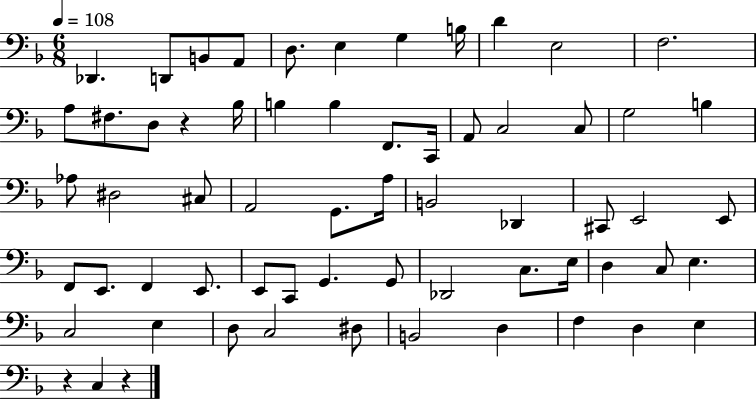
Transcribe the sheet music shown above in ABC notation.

X:1
T:
M:6/8
L:1/8
Q:1/4=108
K:F clef=bass
_D,,3 =D,, =B,, A,, | D,3/2 E,2 G,2 =B,/2 | D2 E,4 | F,6 |
A, ^F,3/2 D, z2 B,/2 | =B,2 =B,2 F,,3/2 C,,/2 | A,, C,4 C, | G,4 =B,2 |
_A, ^D,4 ^C, | A,,4 G,,3/2 A,/2 | =B,,4 _D,,2 | ^C,, E,,4 E,, |
F,, E,,3/2 F,,2 E,,3/2 | E,, C,, G,,3 G,, | _D,,4 C,3/2 E,/2 | D,2 C, E,3 |
C,4 E,2 | D, C,4 ^D, | =B,,4 D,2 | F,2 D,2 E,2 |
z2 C,2 z2 |]